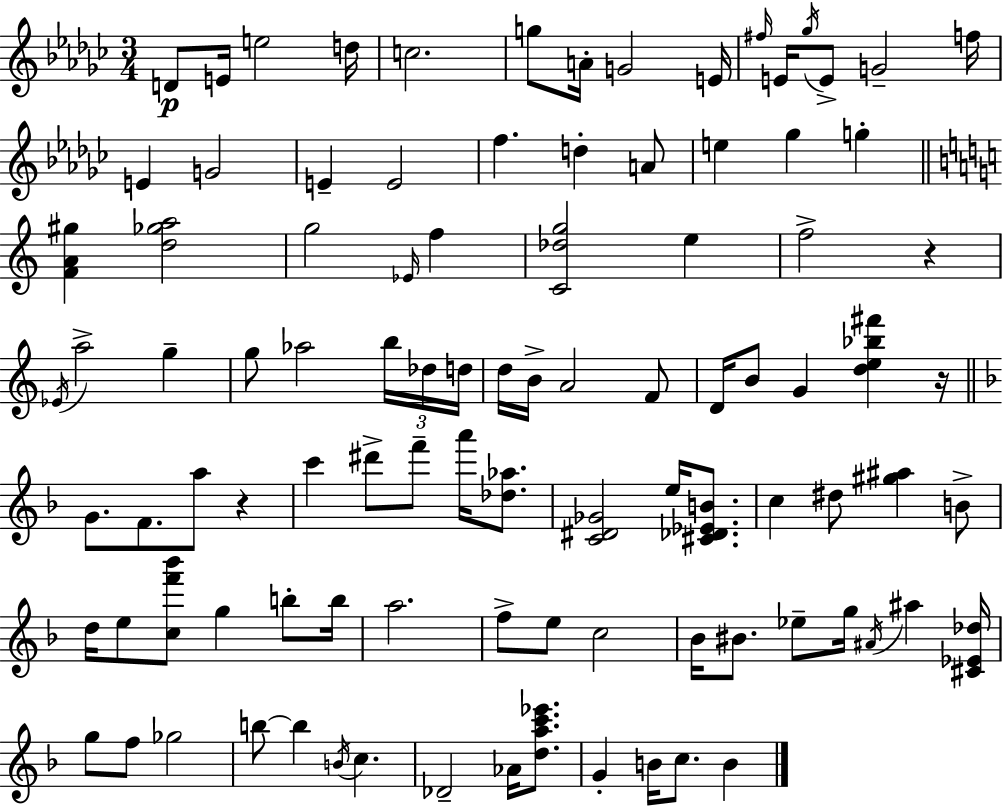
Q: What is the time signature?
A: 3/4